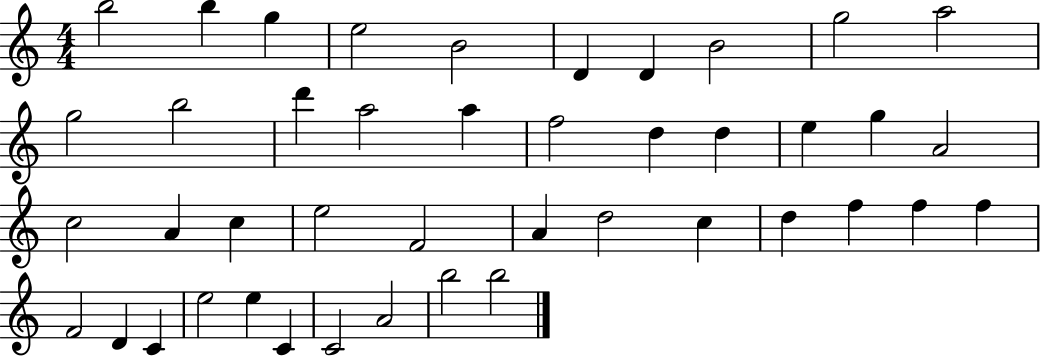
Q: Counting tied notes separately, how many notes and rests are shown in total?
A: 43